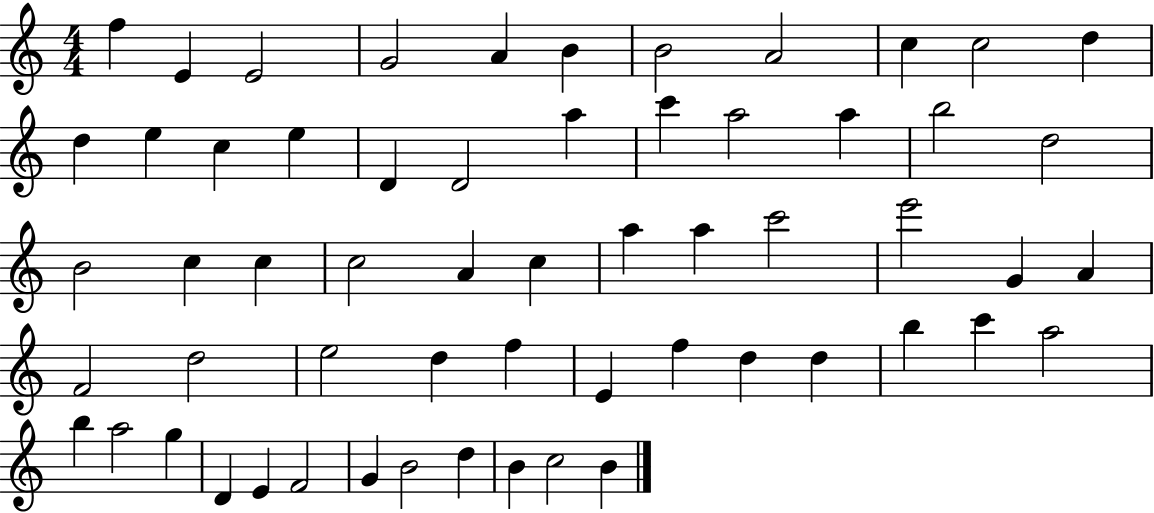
F5/q E4/q E4/h G4/h A4/q B4/q B4/h A4/h C5/q C5/h D5/q D5/q E5/q C5/q E5/q D4/q D4/h A5/q C6/q A5/h A5/q B5/h D5/h B4/h C5/q C5/q C5/h A4/q C5/q A5/q A5/q C6/h E6/h G4/q A4/q F4/h D5/h E5/h D5/q F5/q E4/q F5/q D5/q D5/q B5/q C6/q A5/h B5/q A5/h G5/q D4/q E4/q F4/h G4/q B4/h D5/q B4/q C5/h B4/q